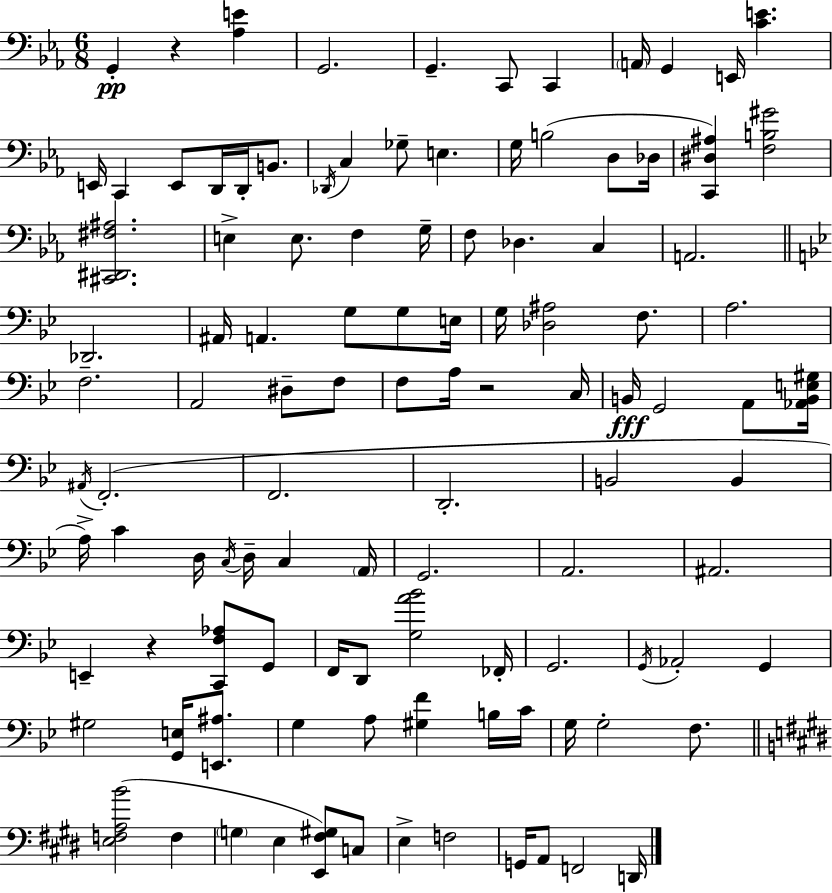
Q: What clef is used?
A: bass